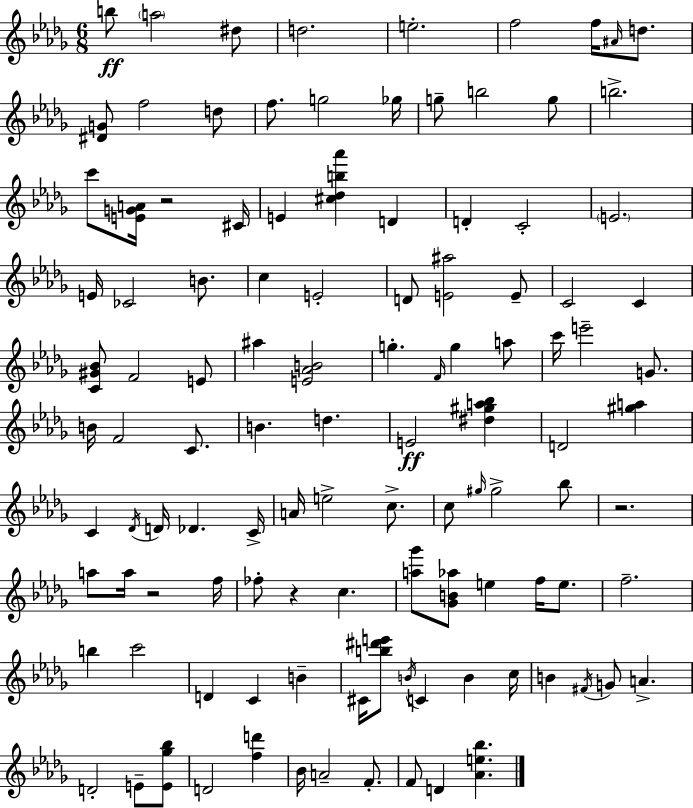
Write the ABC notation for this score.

X:1
T:
M:6/8
L:1/8
K:Bbm
!ff!=b =a4 ^d | =d6 | .=e6 | f4 f/2 {^A/2} =d3/2 |
[^D=G] f4 =d | f3/2 =g4 _g/2 | !tenuto!=g =b4 =g | !accent!=b6 |
c' [=E=G=A]/2 z4 ^C/2 | =E2 [^cd=ba']2 =D2 | .=D2 .C4 | =E6 |
=E/2 _C4 =B3/2 | c2 .=E4 | =D [=E^a]4 !tenuto!=E | C4 C2 |
[C^GB] F4 =E | ^a2 [=E_A=B]4 | .=g3 {F/2} =g2 =a | c'/2 !tenuto!=e'4 =G3/2 |
=B/2 F4 C3/2 | =B3 =d3 | !ff!=E4 [^d^g=ab]2 | =D4 [^g=a]2 |
C2 {/D/2} =D/2 _D3 !accent!C/2 | =A/2 !accent!=e4 !accent!c3/2 | c {^g/2} !accent!^g4 b | z6 |
=a =a/2 z4 f/2 | ._f z2 c3 | [=ag'] [G=B_a] =e2 f/2 =e3/2 | !tenuto!f6 |
=b2 c'4 | =D2 C2 !tenuto!=B2 | ^C/2 [=b^d'=e'] {/=B/2} =C2 =B2 =c/2 | =B2 {/^F/2} =G !accent!=A3 |
.=D4 !tenuto!=E [=Egb] | =D4 [f=d']2 | B/2 !tenuto!=A4 .F3/2 | F =D2 [A=eb]3 |]